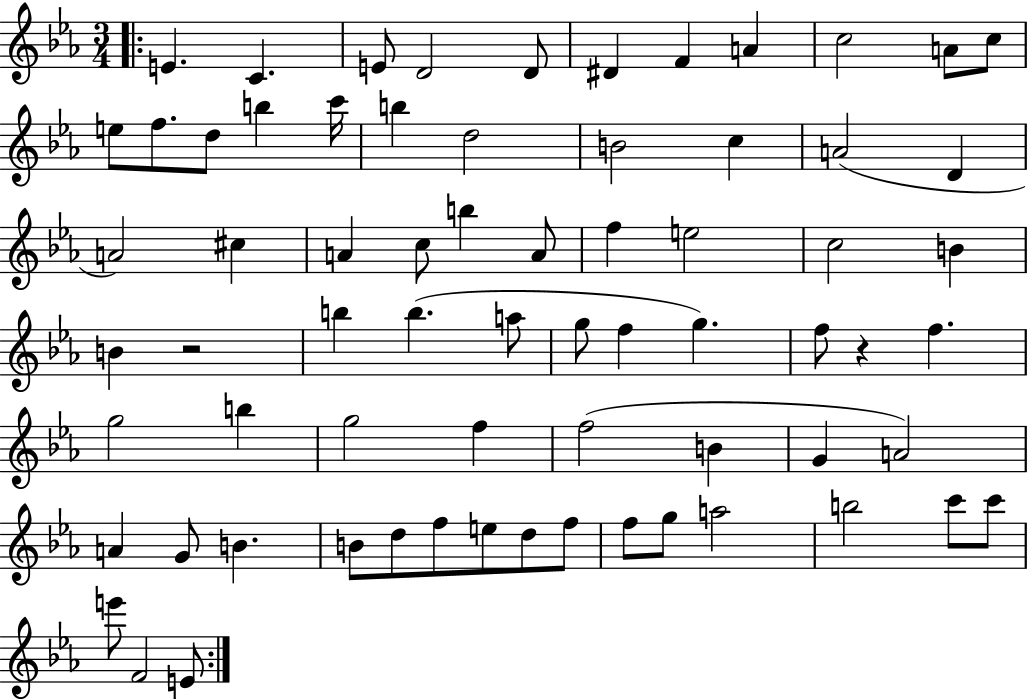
E4/q. C4/q. E4/e D4/h D4/e D#4/q F4/q A4/q C5/h A4/e C5/e E5/e F5/e. D5/e B5/q C6/s B5/q D5/h B4/h C5/q A4/h D4/q A4/h C#5/q A4/q C5/e B5/q A4/e F5/q E5/h C5/h B4/q B4/q R/h B5/q B5/q. A5/e G5/e F5/q G5/q. F5/e R/q F5/q. G5/h B5/q G5/h F5/q F5/h B4/q G4/q A4/h A4/q G4/e B4/q. B4/e D5/e F5/e E5/e D5/e F5/e F5/e G5/e A5/h B5/h C6/e C6/e E6/e F4/h E4/e